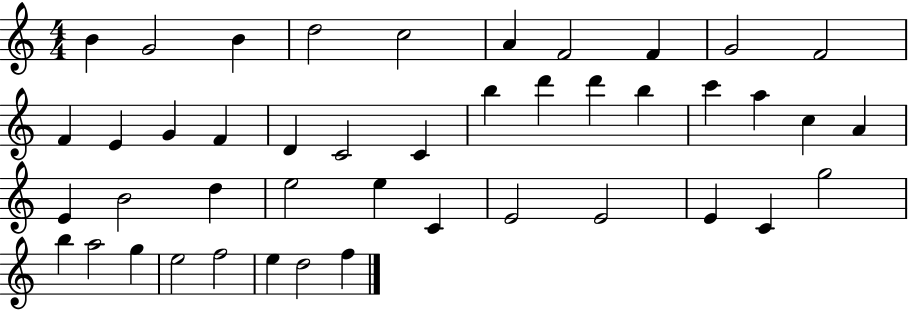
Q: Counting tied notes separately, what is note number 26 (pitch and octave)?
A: E4